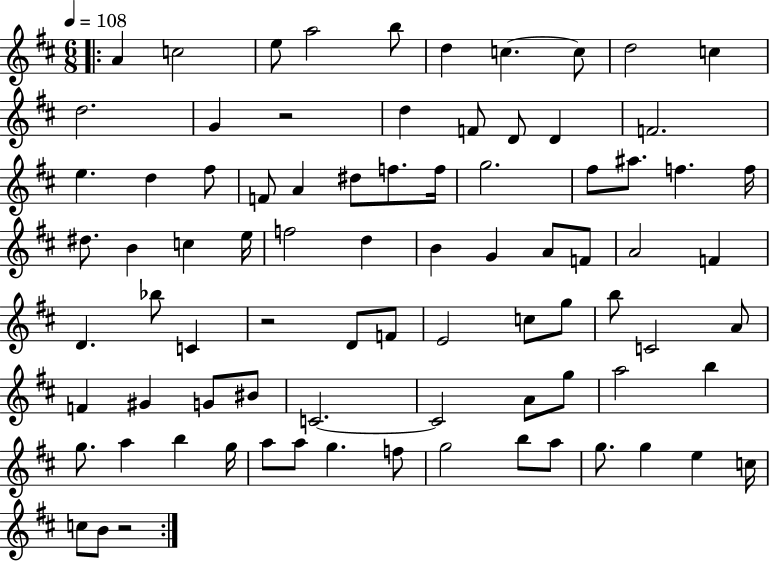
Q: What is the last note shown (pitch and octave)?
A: B4